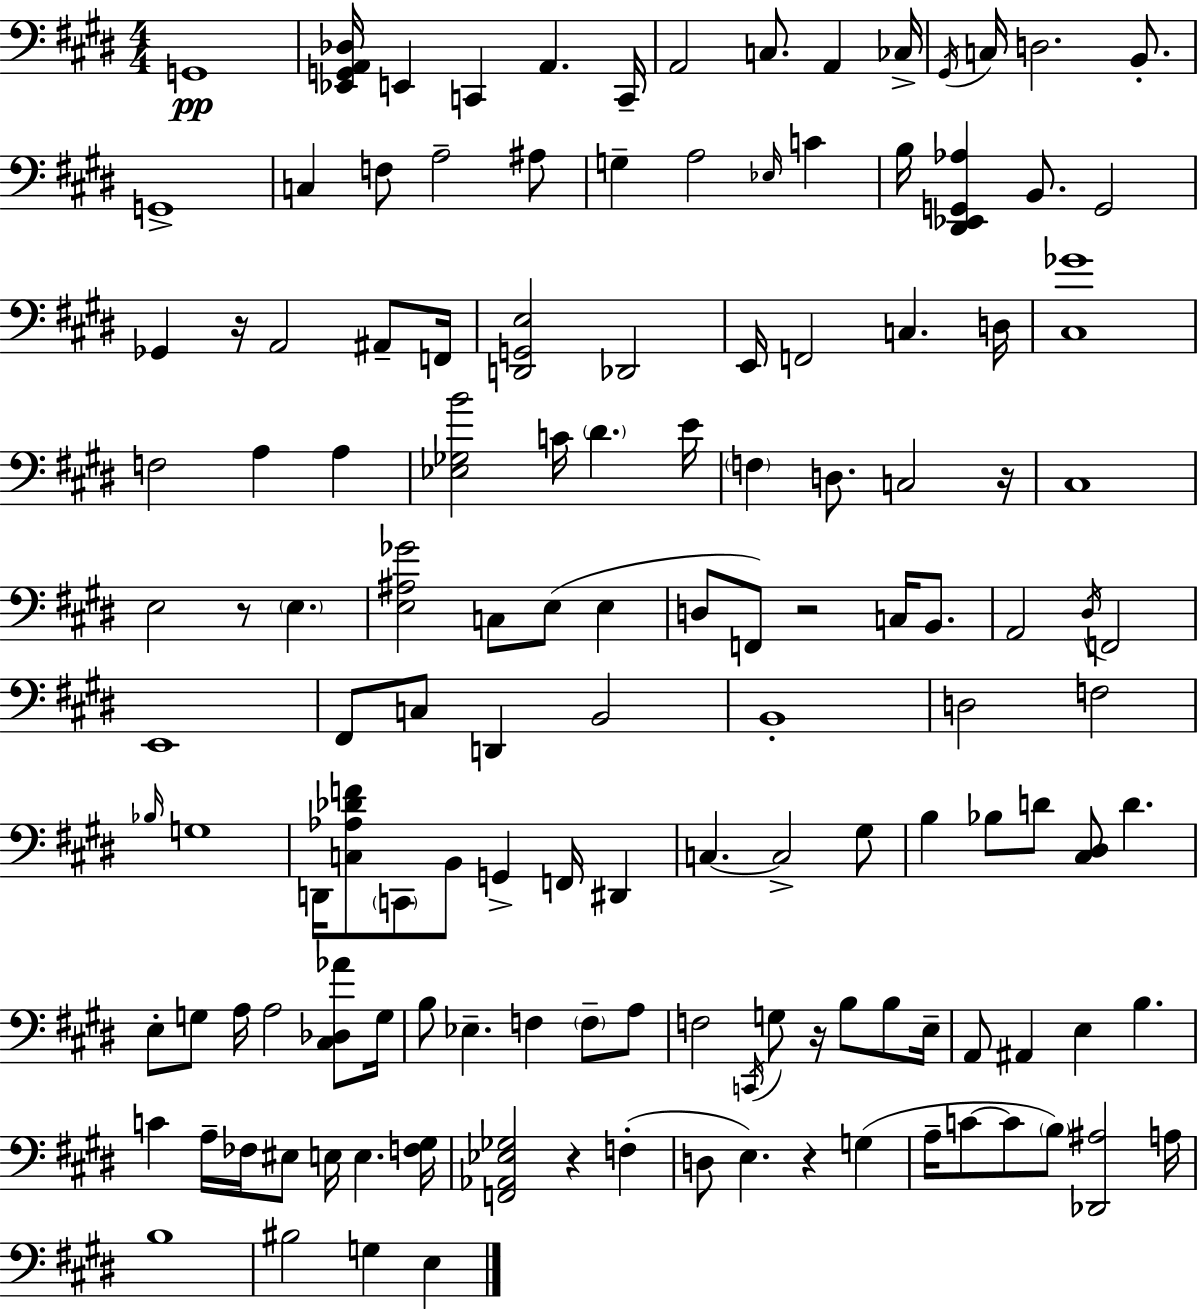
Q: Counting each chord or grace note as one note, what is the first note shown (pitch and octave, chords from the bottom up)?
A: G2